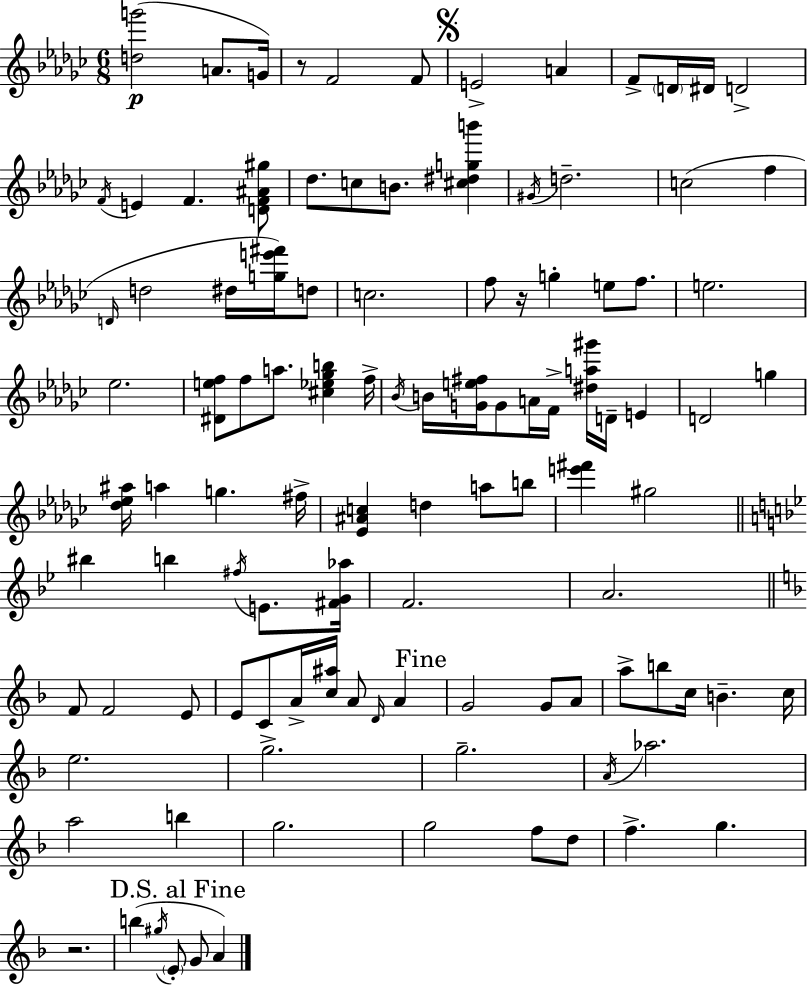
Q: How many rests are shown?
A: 3